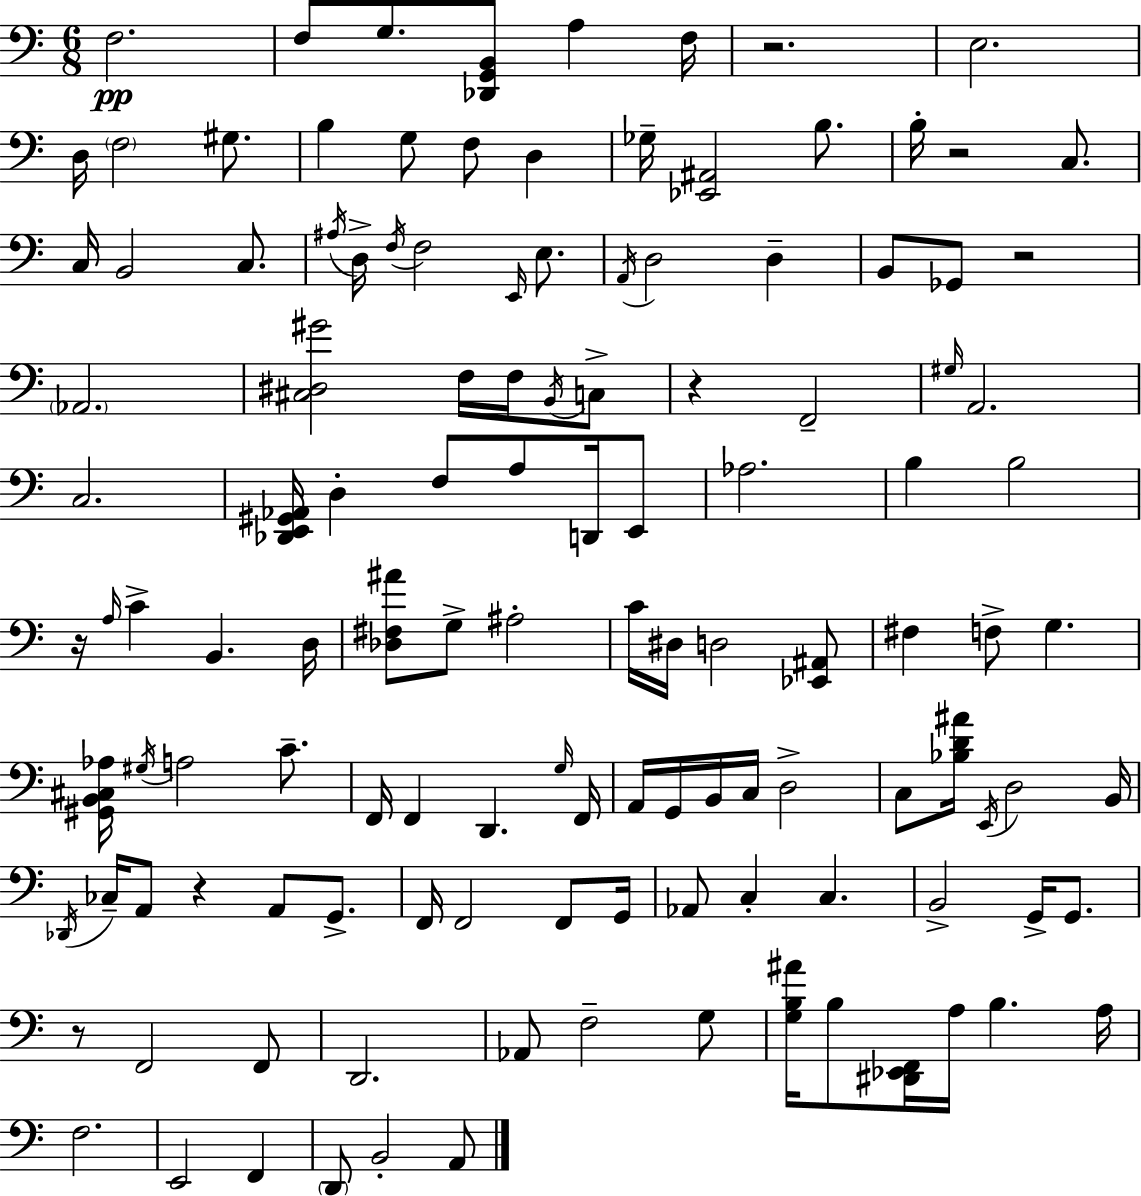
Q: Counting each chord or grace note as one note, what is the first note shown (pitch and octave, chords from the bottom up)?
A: F3